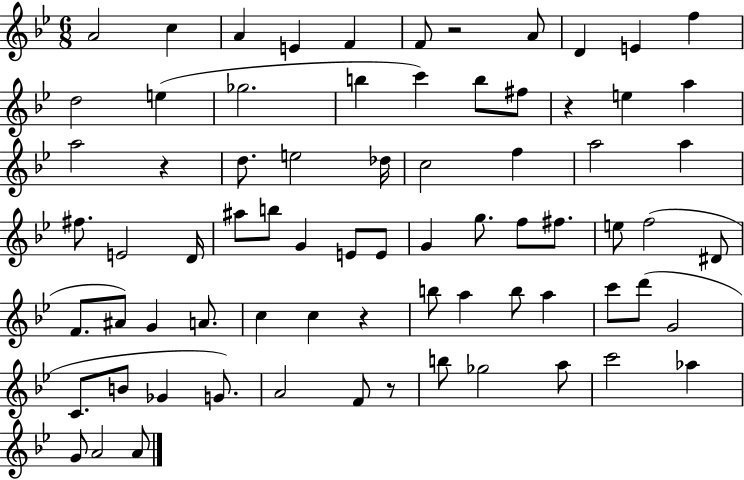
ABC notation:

X:1
T:
M:6/8
L:1/8
K:Bb
A4 c2 | A2 =E2 F2 | F z4 A | D2 =E2 f2 |
d4 (=e2 | _g6 | =b2 c'2) =b ^f | z2 =e2 a2 |
a4 z2 | d3/2 =e4 _d/2 | c4 f2 | a4 a2 |
^f3/2 =E4 D/2 | ^a =b G2 =E =E | G2 g3/2 f ^f3/2 | =e (f4 ^D |
F3/2 ^A) G2 =A3/2 | c2 c2 z2 | =b a2 =b a2 | c' (d' G4 |
C3/2 =B _G2 =G3/2) | A4 F z | =b _g4 a | c'4 _a2 |
G A4 A |]